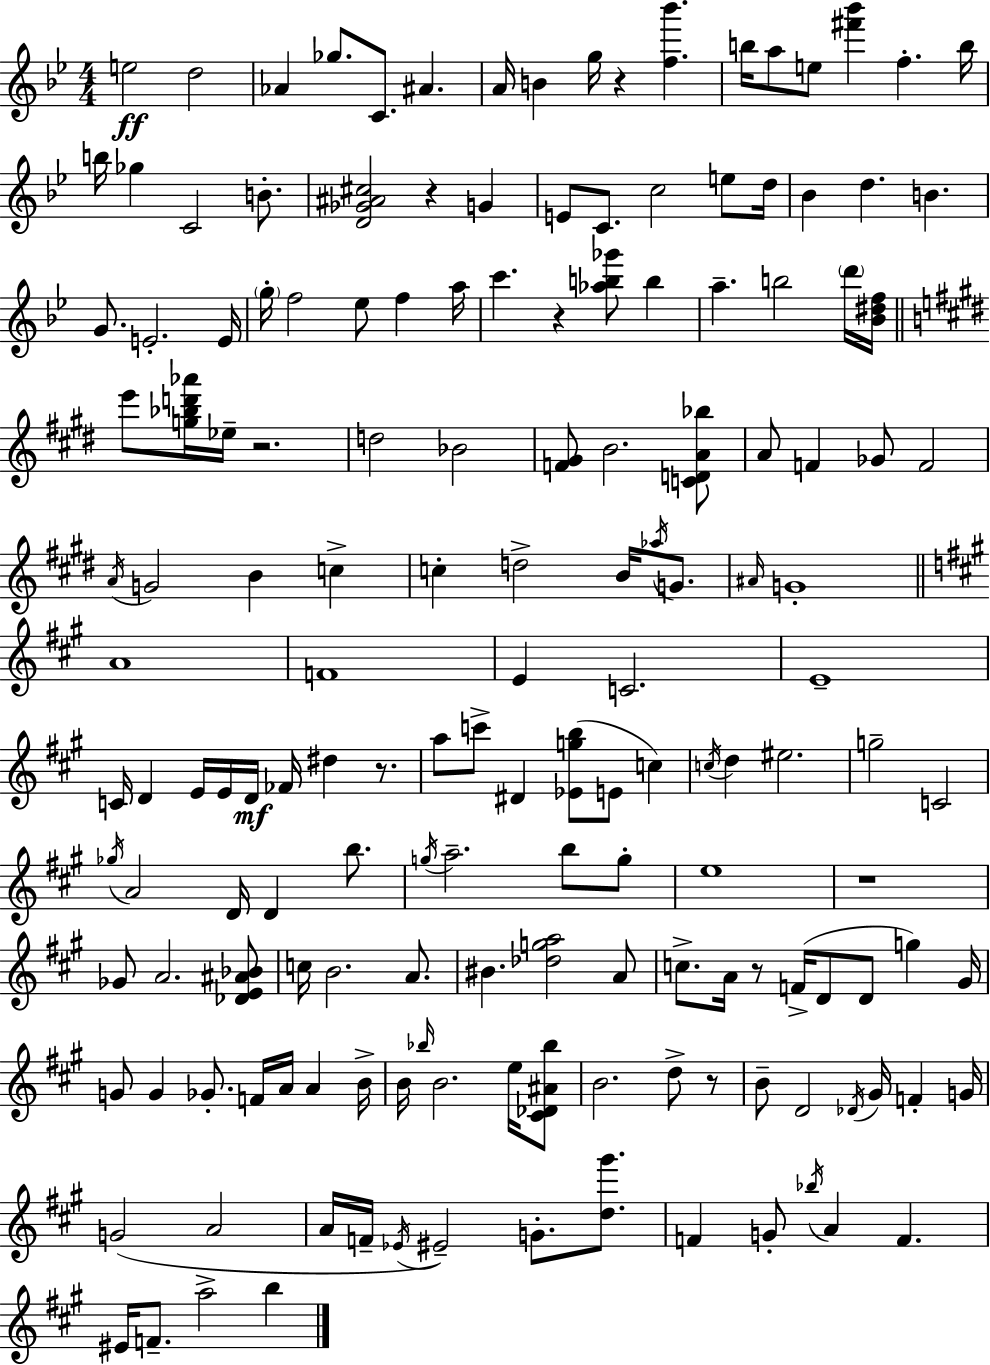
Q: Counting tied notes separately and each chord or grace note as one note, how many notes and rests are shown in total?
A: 162